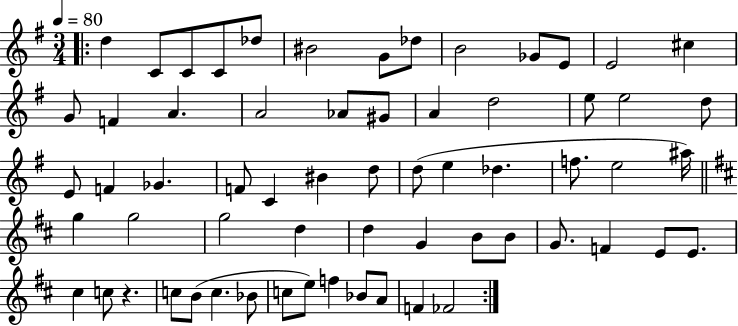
D5/q C4/e C4/e C4/e Db5/e B#4/h G4/e Db5/e B4/h Gb4/e E4/e E4/h C#5/q G4/e F4/q A4/q. A4/h Ab4/e G#4/e A4/q D5/h E5/e E5/h D5/e E4/e F4/q Gb4/q. F4/e C4/q B#4/q D5/e D5/e E5/q Db5/q. F5/e. E5/h A#5/s G5/q G5/h G5/h D5/q D5/q G4/q B4/e B4/e G4/e. F4/q E4/e E4/e. C#5/q C5/e R/q. C5/e B4/e C5/q. Bb4/e C5/e E5/e F5/q Bb4/e A4/e F4/q Fb4/h